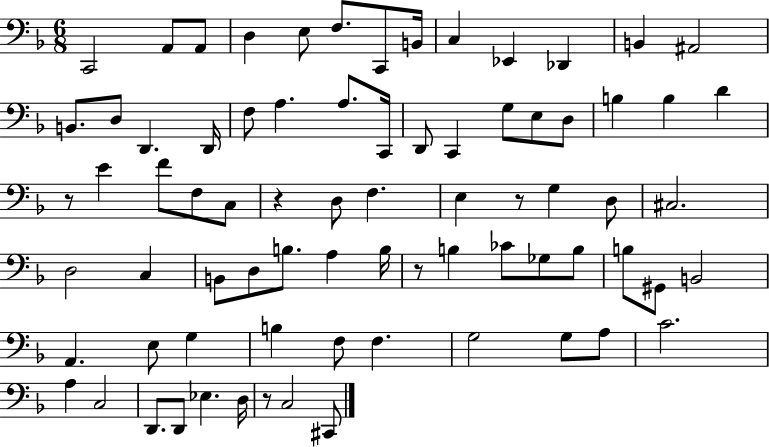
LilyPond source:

{
  \clef bass
  \numericTimeSignature
  \time 6/8
  \key f \major
  c,2 a,8 a,8 | d4 e8 f8. c,8 b,16 | c4 ees,4 des,4 | b,4 ais,2 | \break b,8. d8 d,4. d,16 | f8 a4. a8. c,16 | d,8 c,4 g8 e8 d8 | b4 b4 d'4 | \break r8 e'4 f'8 f8 c8 | r4 d8 f4. | e4 r8 g4 d8 | cis2. | \break d2 c4 | b,8 d8 b8. a4 b16 | r8 b4 ces'8 ges8 b8 | b8 gis,8 b,2 | \break a,4. e8 g4 | b4 f8 f4. | g2 g8 a8 | c'2. | \break a4 c2 | d,8. d,8 ees4. d16 | r8 c2 cis,8 | \bar "|."
}